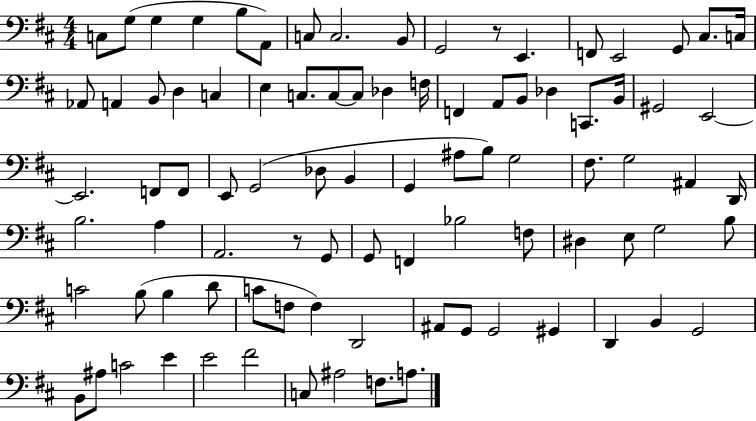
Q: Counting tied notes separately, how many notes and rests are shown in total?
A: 89